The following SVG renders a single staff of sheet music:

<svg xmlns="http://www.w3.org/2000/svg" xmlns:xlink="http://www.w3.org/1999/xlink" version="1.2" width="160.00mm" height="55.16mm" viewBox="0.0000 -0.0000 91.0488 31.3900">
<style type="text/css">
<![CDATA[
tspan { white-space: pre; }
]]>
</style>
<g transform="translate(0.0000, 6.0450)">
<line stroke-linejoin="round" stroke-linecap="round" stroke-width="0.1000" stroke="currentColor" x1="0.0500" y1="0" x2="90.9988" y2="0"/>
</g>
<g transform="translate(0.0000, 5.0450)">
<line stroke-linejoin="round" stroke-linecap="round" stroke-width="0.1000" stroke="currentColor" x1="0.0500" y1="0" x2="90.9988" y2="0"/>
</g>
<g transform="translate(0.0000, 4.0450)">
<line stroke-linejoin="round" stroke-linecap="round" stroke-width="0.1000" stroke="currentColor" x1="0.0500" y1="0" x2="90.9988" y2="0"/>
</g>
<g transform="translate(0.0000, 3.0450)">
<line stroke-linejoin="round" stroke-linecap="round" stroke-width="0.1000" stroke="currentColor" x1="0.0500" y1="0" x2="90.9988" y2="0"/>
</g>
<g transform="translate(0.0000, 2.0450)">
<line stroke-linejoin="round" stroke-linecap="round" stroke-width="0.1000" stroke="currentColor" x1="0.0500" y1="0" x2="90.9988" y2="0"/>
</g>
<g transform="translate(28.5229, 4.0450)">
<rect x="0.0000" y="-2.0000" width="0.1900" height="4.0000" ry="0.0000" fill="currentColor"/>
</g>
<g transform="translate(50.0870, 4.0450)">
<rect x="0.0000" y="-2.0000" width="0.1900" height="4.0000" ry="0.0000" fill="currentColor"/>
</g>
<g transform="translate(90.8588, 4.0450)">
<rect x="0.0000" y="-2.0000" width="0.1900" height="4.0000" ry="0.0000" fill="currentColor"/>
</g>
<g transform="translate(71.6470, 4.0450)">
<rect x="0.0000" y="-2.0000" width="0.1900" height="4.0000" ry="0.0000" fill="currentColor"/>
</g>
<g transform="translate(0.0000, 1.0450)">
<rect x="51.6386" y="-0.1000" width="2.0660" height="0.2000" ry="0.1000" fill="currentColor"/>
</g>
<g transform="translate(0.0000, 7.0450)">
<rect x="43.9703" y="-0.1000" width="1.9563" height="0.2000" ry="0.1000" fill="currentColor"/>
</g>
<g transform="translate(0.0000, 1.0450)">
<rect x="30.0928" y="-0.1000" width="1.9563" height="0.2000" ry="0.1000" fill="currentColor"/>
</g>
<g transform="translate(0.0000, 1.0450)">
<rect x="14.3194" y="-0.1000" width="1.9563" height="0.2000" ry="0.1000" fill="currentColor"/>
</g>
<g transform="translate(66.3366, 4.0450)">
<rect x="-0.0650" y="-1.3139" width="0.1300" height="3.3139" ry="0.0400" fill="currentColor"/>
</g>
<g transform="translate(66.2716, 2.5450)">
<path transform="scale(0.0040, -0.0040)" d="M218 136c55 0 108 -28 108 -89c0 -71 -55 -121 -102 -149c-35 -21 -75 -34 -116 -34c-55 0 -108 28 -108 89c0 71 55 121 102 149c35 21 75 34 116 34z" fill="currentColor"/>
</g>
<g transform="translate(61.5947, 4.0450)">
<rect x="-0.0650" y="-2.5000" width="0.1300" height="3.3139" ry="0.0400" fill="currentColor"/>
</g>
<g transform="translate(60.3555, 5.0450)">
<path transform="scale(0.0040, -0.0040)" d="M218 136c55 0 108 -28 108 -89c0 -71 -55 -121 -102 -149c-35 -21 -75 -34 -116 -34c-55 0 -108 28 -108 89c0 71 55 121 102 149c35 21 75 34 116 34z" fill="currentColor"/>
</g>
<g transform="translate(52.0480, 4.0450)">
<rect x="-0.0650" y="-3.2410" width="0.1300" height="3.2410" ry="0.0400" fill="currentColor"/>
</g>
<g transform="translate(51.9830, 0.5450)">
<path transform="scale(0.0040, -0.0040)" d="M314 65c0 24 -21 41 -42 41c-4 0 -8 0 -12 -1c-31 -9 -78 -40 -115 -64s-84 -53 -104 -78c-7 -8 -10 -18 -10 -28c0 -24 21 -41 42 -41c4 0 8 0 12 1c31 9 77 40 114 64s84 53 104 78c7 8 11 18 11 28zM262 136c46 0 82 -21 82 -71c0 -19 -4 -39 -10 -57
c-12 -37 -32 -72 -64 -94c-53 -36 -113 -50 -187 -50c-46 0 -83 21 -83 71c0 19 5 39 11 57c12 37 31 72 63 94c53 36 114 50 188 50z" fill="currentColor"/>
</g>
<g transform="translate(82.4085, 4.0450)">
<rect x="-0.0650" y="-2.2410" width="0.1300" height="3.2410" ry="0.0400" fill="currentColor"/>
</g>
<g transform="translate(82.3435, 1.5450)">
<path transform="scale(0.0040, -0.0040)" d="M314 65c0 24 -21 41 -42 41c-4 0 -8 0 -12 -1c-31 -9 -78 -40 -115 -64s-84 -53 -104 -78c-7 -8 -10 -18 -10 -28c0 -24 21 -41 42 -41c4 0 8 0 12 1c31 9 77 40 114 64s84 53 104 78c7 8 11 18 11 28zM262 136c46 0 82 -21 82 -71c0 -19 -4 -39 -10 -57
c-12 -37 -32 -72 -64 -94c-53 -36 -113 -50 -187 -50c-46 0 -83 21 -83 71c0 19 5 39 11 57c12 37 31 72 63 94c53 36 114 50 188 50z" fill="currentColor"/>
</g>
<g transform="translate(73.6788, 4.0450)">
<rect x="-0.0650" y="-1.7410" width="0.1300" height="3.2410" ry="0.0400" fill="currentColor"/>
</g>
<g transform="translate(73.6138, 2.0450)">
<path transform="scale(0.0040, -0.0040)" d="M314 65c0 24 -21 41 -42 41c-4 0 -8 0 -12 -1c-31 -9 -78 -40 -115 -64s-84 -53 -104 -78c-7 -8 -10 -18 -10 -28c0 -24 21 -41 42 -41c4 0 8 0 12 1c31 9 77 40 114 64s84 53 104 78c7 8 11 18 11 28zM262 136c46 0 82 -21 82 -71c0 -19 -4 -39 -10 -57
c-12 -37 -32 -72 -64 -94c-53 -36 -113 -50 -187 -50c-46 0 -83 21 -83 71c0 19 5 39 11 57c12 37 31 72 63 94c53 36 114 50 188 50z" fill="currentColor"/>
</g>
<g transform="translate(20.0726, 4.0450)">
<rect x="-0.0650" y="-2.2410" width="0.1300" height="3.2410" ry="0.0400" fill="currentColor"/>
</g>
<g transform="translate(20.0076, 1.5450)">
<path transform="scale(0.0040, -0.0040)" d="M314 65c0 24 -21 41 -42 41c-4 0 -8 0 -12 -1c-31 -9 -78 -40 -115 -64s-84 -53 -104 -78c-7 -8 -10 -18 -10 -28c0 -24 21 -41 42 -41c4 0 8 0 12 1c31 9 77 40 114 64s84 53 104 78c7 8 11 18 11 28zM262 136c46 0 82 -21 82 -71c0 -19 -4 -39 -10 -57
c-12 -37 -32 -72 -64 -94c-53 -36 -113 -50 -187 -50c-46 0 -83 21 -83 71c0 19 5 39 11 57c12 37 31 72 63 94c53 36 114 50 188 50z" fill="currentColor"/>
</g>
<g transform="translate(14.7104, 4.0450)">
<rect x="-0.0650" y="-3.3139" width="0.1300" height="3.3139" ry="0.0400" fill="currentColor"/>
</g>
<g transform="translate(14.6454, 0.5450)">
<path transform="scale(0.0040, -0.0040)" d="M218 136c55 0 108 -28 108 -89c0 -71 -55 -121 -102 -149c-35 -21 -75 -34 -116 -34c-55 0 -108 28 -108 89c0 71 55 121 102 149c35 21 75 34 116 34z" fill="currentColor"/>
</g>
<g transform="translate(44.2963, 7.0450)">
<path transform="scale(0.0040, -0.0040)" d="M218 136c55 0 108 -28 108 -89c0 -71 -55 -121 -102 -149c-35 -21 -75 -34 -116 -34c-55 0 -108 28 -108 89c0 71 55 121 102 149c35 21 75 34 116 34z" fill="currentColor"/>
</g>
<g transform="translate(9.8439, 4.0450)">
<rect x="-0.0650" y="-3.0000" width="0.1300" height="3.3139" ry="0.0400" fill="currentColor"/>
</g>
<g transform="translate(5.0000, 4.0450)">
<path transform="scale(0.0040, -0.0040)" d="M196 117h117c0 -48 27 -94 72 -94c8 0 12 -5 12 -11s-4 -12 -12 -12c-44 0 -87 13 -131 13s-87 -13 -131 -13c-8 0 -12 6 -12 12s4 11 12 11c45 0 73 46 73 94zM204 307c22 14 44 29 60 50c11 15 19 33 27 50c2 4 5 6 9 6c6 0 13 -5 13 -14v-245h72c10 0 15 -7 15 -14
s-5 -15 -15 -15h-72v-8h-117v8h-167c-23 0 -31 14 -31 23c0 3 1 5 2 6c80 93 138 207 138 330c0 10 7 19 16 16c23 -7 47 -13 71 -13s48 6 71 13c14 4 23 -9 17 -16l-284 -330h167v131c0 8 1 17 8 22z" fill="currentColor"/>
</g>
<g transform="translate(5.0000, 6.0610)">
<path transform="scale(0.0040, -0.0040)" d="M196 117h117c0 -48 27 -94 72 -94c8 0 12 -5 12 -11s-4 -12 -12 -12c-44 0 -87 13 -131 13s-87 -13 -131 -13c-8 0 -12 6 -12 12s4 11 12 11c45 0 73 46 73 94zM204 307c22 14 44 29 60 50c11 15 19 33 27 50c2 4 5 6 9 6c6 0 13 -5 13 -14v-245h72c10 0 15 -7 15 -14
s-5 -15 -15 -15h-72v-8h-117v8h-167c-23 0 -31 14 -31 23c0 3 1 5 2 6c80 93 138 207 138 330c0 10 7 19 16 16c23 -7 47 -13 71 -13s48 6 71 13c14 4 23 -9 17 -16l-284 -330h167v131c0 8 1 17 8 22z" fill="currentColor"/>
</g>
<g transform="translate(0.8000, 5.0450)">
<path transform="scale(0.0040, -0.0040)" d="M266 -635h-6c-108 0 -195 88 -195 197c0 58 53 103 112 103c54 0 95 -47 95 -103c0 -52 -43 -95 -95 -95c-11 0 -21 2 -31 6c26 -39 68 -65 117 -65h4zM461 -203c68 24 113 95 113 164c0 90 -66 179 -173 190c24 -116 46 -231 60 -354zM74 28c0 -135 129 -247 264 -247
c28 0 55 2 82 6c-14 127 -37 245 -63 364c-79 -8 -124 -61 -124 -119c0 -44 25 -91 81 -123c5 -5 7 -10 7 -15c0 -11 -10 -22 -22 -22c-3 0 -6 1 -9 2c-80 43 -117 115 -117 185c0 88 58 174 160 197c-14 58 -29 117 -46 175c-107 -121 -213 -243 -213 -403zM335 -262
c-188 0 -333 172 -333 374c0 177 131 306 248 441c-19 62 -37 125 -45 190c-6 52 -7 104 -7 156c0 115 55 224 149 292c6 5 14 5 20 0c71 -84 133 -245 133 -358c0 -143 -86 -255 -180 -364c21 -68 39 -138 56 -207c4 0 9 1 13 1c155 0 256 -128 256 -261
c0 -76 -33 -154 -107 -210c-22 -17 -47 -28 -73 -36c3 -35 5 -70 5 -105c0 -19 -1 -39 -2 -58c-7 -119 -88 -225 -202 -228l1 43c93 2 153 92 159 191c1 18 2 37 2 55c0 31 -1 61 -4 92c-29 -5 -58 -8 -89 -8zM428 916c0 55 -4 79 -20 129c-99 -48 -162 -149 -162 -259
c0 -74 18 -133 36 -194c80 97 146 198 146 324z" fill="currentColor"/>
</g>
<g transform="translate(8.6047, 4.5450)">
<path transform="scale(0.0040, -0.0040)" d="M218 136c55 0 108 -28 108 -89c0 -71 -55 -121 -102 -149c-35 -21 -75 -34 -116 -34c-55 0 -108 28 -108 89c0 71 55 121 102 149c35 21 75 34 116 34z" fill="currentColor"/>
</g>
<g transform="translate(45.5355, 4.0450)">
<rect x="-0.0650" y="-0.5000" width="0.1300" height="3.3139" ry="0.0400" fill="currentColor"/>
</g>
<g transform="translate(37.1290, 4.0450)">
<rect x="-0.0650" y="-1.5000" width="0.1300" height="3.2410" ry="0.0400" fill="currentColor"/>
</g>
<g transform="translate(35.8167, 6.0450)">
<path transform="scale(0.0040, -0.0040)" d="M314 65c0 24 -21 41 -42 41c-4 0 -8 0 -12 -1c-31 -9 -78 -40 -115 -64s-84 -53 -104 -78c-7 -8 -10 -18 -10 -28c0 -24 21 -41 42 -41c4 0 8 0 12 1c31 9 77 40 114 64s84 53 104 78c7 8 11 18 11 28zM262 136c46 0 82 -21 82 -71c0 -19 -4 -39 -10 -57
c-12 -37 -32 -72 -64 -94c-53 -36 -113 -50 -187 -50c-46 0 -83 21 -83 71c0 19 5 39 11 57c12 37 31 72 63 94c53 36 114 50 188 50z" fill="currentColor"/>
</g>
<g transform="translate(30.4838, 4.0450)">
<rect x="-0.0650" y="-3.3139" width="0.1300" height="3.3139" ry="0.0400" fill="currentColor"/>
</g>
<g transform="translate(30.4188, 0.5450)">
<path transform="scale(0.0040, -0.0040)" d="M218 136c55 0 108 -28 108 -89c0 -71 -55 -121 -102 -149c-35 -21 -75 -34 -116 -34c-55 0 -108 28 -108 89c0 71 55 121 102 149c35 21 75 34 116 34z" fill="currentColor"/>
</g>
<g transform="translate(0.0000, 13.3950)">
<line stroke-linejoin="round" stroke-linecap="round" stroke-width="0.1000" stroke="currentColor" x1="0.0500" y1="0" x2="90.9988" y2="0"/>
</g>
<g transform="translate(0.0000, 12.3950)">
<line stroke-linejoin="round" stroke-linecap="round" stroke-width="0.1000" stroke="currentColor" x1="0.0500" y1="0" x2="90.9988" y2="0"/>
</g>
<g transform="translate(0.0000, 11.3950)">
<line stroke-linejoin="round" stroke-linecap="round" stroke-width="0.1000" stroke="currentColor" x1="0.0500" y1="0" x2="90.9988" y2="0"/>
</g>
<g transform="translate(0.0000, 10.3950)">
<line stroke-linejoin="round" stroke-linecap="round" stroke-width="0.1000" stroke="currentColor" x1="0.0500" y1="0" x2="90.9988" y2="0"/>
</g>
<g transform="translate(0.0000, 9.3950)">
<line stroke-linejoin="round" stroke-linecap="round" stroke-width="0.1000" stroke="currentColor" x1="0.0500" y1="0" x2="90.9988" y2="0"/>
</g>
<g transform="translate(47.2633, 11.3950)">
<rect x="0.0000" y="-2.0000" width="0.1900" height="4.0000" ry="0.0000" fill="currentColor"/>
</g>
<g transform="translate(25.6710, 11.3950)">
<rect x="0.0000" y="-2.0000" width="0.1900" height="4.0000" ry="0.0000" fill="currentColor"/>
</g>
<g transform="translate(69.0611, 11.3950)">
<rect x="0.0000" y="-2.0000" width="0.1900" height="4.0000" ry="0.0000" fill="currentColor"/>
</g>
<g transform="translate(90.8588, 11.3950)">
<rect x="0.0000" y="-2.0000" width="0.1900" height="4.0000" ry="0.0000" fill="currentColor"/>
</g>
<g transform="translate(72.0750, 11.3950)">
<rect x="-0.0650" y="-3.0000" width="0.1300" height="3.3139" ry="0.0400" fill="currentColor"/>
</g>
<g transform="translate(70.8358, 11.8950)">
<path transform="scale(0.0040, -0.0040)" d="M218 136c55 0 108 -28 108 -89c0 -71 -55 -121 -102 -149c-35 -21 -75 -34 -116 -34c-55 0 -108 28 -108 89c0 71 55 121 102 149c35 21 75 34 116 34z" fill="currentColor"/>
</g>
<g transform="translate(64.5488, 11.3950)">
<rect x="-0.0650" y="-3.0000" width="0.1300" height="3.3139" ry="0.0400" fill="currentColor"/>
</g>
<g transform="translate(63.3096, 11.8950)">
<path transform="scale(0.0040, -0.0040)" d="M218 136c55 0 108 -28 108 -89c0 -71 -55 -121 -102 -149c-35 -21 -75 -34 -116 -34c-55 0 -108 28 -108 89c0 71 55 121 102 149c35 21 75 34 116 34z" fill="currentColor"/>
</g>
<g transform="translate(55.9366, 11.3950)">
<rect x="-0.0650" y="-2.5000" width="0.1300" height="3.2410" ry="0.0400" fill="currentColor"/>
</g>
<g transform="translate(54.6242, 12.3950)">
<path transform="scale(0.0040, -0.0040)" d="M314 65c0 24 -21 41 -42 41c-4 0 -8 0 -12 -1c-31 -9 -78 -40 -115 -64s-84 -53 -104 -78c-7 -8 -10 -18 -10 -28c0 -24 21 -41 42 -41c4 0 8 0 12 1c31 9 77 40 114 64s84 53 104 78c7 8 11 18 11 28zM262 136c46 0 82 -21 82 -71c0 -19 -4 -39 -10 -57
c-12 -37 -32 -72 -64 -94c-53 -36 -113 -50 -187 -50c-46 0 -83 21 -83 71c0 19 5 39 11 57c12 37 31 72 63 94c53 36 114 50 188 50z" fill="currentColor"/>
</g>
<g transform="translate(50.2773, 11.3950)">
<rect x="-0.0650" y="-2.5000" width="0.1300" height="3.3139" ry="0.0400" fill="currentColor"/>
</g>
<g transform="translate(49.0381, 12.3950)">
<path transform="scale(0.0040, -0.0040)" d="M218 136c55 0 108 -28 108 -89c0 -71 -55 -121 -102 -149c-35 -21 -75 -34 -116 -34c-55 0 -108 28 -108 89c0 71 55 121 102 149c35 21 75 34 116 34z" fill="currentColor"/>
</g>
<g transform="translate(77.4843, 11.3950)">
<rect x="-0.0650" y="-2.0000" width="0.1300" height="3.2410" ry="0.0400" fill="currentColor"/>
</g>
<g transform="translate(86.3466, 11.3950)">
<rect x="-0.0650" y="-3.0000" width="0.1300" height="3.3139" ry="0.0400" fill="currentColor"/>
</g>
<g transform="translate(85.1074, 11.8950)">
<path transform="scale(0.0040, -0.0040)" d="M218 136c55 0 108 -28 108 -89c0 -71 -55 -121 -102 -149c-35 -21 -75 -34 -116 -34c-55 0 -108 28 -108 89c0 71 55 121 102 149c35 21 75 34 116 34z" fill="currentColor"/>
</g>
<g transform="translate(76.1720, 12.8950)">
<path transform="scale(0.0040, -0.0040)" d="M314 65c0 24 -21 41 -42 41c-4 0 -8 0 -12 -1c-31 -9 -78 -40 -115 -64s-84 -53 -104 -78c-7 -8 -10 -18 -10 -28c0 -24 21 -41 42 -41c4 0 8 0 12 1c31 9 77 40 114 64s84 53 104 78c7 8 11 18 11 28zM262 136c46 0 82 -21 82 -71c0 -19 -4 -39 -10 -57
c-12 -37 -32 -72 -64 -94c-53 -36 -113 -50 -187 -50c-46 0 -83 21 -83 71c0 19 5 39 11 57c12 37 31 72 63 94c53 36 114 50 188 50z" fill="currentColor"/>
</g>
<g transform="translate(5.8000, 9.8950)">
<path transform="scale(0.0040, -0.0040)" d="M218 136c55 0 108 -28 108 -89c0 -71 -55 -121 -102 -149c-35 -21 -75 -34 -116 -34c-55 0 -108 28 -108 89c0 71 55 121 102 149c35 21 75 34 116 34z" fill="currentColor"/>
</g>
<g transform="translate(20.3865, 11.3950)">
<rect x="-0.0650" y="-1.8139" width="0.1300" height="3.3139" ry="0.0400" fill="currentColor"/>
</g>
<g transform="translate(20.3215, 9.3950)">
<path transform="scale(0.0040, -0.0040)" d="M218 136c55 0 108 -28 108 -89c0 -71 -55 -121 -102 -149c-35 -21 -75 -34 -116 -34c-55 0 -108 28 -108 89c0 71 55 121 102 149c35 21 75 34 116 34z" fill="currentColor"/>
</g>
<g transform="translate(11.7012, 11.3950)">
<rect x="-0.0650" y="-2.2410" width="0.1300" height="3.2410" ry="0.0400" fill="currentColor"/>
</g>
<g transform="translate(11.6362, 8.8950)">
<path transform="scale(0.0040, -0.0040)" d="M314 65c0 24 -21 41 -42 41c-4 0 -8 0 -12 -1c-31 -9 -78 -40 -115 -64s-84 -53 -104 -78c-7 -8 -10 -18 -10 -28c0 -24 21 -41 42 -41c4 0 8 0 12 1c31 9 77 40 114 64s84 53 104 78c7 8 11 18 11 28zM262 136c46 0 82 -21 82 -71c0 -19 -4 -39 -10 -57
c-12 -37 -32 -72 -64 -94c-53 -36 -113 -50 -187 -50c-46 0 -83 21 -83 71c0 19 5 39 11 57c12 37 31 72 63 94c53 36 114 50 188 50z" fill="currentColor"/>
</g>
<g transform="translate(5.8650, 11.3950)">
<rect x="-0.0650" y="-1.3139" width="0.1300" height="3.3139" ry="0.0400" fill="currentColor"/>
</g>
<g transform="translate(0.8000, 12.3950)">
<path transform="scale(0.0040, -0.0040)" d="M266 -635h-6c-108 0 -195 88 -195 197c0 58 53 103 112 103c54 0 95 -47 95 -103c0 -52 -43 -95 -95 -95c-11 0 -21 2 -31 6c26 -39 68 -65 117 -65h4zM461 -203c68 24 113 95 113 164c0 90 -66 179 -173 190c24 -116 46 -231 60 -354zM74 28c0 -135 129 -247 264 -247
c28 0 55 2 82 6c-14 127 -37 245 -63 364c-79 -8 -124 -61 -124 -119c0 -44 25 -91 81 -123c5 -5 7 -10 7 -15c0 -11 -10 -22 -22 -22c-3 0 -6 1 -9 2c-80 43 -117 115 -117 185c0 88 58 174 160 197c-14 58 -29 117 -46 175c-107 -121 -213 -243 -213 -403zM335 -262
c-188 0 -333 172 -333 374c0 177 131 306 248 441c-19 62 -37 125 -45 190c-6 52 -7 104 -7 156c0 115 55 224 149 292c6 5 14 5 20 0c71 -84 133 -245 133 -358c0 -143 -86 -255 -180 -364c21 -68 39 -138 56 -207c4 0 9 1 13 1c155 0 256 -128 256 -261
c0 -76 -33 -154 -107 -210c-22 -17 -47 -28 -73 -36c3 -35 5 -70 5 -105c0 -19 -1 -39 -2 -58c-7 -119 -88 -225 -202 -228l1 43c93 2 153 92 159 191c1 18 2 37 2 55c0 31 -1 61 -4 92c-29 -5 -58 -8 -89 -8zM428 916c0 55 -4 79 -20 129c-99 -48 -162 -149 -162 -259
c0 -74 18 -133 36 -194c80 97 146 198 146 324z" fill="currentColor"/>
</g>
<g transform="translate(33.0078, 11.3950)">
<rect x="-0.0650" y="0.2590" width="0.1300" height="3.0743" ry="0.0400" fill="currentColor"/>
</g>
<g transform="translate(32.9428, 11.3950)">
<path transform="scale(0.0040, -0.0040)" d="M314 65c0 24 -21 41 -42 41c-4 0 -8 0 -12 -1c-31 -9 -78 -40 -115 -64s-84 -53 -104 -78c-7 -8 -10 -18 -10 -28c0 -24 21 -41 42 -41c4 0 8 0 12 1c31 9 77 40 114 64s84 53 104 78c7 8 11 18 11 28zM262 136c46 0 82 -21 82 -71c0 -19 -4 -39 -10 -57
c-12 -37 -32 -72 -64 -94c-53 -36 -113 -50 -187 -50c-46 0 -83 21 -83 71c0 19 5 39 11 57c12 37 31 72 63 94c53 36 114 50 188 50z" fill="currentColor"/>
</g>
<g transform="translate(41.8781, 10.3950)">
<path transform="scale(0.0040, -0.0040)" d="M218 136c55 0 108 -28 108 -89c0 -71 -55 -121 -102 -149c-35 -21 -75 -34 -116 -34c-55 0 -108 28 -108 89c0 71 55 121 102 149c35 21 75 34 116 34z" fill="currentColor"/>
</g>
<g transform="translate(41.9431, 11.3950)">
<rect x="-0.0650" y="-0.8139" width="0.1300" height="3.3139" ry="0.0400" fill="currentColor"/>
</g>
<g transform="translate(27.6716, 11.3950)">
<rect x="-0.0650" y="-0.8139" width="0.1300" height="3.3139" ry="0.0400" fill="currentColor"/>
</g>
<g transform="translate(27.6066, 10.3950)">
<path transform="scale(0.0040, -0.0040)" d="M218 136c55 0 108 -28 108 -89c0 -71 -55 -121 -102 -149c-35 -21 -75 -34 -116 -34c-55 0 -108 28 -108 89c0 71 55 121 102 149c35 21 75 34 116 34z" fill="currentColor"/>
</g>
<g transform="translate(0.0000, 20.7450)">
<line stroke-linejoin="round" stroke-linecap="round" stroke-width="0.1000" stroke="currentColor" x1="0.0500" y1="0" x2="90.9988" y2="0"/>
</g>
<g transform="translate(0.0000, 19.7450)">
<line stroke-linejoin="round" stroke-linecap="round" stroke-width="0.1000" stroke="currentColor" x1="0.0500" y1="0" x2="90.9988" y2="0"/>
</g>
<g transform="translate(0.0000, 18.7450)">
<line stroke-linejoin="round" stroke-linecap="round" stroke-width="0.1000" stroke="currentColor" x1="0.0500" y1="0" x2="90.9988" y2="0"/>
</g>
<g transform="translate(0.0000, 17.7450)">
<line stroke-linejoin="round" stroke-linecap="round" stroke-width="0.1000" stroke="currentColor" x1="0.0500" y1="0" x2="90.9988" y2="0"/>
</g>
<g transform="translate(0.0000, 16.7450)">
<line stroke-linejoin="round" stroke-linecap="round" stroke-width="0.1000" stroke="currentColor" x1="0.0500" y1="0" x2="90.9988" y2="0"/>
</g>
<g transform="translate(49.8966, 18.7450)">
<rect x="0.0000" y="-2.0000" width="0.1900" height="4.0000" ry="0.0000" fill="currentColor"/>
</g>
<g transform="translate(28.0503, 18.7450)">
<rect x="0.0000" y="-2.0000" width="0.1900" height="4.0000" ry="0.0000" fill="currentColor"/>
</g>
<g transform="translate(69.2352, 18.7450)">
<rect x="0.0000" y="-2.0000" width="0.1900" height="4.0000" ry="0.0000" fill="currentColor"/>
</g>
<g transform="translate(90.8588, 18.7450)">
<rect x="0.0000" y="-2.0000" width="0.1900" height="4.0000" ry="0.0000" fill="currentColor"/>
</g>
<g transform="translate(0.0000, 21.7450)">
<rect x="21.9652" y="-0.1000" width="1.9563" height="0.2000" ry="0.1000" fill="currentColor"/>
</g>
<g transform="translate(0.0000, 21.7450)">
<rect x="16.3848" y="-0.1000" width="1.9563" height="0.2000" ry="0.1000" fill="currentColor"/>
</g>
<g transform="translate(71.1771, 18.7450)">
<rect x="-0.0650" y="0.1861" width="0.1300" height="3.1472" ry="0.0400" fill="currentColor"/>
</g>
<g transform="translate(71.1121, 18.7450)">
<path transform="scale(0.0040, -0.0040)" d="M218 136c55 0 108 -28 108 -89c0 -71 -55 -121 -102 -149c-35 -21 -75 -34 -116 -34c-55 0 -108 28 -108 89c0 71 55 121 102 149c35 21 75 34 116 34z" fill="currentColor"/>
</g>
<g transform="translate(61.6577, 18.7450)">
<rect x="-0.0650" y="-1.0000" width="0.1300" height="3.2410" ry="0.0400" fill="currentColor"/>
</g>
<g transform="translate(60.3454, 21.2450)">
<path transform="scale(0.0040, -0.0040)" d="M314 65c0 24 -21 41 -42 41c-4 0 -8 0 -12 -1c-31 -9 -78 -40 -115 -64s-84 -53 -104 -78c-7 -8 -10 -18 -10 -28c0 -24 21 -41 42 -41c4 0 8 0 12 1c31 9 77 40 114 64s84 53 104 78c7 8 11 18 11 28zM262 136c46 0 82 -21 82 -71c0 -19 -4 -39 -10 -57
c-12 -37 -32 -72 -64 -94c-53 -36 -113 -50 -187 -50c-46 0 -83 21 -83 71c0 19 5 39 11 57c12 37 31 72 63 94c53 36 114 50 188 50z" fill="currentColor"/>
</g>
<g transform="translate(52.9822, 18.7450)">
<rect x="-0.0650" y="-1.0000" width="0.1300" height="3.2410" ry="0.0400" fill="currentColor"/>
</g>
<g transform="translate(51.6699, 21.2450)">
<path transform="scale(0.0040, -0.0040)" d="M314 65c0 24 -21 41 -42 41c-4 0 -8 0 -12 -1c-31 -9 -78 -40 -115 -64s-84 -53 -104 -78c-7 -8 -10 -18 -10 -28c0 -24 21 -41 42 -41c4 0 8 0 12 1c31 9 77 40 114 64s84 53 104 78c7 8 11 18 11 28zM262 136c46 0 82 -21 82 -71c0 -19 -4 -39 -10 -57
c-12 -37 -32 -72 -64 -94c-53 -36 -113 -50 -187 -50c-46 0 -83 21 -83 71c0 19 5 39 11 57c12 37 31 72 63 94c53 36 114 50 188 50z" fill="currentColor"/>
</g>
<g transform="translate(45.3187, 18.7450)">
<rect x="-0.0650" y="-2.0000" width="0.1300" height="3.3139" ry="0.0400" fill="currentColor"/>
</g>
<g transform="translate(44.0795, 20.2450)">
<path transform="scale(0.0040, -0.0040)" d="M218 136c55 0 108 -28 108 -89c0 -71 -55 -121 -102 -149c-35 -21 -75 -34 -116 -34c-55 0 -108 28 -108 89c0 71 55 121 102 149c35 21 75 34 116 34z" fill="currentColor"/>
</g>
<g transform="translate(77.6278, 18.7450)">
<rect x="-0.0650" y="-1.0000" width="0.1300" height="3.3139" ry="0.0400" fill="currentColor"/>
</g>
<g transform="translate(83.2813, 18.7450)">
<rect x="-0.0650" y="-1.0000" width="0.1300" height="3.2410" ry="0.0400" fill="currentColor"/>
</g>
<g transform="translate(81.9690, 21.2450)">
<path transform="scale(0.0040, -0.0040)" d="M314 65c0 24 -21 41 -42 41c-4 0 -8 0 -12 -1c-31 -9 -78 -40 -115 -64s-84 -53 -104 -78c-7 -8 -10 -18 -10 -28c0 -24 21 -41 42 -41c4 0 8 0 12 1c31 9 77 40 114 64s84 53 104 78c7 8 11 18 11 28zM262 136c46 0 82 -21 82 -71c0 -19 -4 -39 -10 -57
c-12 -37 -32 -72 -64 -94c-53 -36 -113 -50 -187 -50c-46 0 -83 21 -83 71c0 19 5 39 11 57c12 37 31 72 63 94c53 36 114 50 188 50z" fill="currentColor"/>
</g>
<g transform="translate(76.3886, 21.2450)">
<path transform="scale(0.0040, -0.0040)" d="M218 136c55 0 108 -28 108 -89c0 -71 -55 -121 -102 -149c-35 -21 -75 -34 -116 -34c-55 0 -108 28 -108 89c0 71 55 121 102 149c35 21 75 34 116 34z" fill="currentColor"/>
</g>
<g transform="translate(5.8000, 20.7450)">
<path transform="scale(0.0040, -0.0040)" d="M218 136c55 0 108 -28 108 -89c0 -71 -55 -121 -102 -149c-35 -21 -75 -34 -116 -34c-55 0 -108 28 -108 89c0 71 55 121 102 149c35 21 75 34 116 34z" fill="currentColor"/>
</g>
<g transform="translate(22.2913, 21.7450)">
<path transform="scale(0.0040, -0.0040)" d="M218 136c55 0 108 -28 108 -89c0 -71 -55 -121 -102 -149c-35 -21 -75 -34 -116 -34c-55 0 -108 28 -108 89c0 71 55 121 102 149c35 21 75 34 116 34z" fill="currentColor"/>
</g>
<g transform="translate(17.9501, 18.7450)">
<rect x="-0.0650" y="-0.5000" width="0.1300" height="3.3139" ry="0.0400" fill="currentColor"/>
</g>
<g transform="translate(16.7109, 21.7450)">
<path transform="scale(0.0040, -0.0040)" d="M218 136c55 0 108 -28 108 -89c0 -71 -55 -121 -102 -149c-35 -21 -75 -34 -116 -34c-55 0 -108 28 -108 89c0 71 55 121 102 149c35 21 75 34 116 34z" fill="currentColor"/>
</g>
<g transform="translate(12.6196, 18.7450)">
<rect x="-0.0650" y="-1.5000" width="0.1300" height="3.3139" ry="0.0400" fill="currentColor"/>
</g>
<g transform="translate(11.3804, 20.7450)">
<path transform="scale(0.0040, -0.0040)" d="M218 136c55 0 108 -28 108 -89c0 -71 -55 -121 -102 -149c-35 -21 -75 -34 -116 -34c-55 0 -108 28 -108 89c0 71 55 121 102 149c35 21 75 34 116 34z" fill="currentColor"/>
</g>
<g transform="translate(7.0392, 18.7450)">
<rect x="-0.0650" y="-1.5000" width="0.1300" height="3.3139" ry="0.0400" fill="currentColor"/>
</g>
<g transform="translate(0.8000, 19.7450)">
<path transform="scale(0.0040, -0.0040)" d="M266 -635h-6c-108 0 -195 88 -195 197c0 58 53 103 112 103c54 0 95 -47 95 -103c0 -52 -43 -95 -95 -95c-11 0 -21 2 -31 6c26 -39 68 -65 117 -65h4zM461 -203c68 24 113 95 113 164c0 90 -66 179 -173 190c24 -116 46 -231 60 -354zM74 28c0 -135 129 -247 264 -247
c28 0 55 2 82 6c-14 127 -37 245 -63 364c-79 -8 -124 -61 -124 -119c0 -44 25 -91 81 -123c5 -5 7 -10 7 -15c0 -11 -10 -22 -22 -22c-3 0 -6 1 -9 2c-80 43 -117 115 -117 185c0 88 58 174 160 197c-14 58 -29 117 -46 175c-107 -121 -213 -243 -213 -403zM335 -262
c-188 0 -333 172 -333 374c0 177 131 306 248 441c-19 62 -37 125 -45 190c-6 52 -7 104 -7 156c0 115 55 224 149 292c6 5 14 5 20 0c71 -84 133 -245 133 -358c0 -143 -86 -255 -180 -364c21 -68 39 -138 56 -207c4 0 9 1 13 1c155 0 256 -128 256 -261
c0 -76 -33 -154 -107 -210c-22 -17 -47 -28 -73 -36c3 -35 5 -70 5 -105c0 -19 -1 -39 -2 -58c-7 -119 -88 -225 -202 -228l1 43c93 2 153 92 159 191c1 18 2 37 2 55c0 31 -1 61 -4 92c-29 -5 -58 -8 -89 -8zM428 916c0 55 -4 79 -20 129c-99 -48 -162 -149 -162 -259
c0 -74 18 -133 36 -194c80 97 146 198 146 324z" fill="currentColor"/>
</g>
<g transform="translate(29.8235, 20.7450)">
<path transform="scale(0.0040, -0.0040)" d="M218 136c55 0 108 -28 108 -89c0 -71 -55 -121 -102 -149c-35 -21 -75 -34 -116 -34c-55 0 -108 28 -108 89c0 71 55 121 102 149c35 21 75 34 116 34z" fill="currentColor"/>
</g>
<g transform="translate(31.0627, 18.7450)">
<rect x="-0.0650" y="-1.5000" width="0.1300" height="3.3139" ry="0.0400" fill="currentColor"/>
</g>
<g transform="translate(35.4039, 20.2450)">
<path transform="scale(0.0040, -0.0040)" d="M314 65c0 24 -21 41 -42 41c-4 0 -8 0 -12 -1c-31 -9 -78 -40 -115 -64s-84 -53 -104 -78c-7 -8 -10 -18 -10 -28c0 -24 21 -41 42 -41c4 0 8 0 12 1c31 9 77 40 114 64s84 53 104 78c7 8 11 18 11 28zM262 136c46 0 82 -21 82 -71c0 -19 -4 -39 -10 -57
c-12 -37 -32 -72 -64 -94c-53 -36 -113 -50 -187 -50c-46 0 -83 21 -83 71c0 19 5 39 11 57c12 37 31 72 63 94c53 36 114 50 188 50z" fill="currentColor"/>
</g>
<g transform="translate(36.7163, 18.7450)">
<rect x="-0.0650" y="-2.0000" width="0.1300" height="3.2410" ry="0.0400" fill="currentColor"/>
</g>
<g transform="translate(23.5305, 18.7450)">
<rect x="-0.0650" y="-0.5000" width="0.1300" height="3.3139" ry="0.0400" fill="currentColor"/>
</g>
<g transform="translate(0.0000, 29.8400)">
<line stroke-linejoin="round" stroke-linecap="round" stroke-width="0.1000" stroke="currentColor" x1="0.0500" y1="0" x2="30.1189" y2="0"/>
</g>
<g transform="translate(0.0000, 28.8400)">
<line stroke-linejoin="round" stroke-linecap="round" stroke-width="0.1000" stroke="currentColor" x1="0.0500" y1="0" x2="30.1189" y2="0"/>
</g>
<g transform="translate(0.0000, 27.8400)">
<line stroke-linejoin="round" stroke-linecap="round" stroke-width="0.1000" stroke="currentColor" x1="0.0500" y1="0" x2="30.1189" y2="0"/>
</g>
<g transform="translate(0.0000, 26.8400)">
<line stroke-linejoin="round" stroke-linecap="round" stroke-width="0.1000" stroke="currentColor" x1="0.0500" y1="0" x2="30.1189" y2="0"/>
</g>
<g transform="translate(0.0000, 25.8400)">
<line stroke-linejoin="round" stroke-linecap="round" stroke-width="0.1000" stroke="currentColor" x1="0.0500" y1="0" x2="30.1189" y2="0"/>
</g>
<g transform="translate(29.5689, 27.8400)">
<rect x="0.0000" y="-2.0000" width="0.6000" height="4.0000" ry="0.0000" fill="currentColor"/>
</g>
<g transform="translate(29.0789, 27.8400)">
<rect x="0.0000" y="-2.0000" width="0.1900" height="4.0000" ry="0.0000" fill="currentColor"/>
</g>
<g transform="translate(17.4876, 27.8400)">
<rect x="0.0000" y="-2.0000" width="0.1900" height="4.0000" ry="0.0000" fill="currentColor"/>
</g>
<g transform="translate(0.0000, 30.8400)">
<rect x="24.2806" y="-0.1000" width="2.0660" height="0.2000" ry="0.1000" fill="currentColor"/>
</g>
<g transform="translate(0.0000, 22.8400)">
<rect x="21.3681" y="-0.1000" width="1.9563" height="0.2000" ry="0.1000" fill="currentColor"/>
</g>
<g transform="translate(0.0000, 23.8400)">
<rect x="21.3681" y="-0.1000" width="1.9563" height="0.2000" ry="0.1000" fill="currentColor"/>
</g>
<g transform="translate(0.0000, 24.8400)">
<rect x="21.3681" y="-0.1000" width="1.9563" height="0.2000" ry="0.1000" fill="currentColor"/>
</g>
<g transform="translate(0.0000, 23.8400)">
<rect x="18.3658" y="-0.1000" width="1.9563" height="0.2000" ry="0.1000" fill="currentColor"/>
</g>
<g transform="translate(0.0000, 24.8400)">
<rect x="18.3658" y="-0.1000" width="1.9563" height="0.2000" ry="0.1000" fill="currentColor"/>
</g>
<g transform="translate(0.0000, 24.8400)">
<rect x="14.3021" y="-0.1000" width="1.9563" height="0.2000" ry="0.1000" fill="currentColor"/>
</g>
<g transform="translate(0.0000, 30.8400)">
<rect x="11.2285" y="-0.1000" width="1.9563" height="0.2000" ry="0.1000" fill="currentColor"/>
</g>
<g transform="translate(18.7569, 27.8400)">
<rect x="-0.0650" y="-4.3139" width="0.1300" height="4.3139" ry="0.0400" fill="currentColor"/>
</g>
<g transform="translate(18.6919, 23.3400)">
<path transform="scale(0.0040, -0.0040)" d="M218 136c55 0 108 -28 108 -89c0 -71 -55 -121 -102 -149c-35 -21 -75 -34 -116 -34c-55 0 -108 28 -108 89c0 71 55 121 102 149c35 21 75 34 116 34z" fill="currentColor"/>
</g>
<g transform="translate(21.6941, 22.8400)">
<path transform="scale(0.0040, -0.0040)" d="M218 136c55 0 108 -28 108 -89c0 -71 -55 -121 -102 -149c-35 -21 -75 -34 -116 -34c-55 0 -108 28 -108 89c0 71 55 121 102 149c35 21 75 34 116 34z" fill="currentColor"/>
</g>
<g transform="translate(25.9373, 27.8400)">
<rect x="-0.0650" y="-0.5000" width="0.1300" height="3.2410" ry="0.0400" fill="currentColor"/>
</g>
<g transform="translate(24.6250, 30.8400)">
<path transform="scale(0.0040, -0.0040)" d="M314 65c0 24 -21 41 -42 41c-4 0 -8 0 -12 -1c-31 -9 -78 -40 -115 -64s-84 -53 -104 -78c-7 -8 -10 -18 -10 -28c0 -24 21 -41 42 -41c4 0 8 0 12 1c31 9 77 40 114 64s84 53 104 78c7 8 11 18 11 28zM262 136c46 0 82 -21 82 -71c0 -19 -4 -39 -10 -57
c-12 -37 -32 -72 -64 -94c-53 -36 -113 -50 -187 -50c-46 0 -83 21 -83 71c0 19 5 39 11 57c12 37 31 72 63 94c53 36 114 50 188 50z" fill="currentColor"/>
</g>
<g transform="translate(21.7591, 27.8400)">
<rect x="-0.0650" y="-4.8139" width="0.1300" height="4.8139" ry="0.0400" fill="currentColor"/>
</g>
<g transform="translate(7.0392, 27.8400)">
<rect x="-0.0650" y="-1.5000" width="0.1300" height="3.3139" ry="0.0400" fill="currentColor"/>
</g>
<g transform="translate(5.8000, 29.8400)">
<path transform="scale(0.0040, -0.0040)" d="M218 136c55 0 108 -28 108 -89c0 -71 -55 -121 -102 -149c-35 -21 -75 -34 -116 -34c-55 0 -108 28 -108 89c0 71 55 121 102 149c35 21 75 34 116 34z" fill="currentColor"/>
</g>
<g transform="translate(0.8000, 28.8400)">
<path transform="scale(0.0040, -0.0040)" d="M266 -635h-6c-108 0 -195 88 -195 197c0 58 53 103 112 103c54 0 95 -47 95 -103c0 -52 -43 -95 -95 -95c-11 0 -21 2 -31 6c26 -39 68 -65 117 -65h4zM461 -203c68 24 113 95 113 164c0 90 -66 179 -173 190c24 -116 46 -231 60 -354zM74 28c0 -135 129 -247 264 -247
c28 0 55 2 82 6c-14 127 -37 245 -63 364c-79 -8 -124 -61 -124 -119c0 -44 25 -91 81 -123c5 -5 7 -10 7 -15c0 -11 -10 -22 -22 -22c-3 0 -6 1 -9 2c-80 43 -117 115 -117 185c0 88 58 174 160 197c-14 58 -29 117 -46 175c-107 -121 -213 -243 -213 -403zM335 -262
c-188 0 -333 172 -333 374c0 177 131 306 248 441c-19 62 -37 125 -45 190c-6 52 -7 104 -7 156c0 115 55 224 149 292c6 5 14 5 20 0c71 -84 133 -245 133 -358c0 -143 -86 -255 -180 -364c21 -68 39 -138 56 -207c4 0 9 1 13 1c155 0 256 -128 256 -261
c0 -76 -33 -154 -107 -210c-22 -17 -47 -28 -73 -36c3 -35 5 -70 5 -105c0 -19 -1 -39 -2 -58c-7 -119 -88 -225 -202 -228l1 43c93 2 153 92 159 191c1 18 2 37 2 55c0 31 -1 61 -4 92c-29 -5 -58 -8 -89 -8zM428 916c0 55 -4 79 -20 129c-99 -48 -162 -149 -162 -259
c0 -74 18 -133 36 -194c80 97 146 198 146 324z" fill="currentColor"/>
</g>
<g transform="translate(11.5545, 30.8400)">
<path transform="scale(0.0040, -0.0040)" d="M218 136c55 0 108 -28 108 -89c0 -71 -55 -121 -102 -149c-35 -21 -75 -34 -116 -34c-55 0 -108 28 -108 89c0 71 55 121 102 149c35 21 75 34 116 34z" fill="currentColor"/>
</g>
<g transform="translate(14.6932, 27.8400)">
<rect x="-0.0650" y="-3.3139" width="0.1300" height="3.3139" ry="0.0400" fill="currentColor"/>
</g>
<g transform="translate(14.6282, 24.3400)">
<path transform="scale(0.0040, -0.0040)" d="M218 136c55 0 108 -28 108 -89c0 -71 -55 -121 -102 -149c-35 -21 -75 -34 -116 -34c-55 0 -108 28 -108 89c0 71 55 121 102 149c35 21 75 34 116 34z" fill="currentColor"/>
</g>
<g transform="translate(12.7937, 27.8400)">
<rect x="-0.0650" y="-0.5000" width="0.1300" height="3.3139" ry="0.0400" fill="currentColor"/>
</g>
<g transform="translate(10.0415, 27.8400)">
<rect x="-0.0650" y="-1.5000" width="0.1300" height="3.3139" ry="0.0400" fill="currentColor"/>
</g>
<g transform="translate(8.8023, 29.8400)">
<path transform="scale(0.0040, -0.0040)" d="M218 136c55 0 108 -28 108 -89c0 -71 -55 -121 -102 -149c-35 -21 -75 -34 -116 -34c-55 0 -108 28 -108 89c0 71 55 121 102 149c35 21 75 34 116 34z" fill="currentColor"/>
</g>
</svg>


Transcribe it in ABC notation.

X:1
T:
M:4/4
L:1/8
K:C
A2 b2 g4 | b2 E4 C2 | b4 G2 e2 | f4 g4 |
e2 g4 f2 | d2 B4 d2 | G2 G4 A2 | A2 F4 A2 |
E2 E2 C2 C2 | E2 F4 F2 | D4 D4 | B2 D2 D4 |
E2 E2 C2 b2 | d'2 e'2 C4 |]